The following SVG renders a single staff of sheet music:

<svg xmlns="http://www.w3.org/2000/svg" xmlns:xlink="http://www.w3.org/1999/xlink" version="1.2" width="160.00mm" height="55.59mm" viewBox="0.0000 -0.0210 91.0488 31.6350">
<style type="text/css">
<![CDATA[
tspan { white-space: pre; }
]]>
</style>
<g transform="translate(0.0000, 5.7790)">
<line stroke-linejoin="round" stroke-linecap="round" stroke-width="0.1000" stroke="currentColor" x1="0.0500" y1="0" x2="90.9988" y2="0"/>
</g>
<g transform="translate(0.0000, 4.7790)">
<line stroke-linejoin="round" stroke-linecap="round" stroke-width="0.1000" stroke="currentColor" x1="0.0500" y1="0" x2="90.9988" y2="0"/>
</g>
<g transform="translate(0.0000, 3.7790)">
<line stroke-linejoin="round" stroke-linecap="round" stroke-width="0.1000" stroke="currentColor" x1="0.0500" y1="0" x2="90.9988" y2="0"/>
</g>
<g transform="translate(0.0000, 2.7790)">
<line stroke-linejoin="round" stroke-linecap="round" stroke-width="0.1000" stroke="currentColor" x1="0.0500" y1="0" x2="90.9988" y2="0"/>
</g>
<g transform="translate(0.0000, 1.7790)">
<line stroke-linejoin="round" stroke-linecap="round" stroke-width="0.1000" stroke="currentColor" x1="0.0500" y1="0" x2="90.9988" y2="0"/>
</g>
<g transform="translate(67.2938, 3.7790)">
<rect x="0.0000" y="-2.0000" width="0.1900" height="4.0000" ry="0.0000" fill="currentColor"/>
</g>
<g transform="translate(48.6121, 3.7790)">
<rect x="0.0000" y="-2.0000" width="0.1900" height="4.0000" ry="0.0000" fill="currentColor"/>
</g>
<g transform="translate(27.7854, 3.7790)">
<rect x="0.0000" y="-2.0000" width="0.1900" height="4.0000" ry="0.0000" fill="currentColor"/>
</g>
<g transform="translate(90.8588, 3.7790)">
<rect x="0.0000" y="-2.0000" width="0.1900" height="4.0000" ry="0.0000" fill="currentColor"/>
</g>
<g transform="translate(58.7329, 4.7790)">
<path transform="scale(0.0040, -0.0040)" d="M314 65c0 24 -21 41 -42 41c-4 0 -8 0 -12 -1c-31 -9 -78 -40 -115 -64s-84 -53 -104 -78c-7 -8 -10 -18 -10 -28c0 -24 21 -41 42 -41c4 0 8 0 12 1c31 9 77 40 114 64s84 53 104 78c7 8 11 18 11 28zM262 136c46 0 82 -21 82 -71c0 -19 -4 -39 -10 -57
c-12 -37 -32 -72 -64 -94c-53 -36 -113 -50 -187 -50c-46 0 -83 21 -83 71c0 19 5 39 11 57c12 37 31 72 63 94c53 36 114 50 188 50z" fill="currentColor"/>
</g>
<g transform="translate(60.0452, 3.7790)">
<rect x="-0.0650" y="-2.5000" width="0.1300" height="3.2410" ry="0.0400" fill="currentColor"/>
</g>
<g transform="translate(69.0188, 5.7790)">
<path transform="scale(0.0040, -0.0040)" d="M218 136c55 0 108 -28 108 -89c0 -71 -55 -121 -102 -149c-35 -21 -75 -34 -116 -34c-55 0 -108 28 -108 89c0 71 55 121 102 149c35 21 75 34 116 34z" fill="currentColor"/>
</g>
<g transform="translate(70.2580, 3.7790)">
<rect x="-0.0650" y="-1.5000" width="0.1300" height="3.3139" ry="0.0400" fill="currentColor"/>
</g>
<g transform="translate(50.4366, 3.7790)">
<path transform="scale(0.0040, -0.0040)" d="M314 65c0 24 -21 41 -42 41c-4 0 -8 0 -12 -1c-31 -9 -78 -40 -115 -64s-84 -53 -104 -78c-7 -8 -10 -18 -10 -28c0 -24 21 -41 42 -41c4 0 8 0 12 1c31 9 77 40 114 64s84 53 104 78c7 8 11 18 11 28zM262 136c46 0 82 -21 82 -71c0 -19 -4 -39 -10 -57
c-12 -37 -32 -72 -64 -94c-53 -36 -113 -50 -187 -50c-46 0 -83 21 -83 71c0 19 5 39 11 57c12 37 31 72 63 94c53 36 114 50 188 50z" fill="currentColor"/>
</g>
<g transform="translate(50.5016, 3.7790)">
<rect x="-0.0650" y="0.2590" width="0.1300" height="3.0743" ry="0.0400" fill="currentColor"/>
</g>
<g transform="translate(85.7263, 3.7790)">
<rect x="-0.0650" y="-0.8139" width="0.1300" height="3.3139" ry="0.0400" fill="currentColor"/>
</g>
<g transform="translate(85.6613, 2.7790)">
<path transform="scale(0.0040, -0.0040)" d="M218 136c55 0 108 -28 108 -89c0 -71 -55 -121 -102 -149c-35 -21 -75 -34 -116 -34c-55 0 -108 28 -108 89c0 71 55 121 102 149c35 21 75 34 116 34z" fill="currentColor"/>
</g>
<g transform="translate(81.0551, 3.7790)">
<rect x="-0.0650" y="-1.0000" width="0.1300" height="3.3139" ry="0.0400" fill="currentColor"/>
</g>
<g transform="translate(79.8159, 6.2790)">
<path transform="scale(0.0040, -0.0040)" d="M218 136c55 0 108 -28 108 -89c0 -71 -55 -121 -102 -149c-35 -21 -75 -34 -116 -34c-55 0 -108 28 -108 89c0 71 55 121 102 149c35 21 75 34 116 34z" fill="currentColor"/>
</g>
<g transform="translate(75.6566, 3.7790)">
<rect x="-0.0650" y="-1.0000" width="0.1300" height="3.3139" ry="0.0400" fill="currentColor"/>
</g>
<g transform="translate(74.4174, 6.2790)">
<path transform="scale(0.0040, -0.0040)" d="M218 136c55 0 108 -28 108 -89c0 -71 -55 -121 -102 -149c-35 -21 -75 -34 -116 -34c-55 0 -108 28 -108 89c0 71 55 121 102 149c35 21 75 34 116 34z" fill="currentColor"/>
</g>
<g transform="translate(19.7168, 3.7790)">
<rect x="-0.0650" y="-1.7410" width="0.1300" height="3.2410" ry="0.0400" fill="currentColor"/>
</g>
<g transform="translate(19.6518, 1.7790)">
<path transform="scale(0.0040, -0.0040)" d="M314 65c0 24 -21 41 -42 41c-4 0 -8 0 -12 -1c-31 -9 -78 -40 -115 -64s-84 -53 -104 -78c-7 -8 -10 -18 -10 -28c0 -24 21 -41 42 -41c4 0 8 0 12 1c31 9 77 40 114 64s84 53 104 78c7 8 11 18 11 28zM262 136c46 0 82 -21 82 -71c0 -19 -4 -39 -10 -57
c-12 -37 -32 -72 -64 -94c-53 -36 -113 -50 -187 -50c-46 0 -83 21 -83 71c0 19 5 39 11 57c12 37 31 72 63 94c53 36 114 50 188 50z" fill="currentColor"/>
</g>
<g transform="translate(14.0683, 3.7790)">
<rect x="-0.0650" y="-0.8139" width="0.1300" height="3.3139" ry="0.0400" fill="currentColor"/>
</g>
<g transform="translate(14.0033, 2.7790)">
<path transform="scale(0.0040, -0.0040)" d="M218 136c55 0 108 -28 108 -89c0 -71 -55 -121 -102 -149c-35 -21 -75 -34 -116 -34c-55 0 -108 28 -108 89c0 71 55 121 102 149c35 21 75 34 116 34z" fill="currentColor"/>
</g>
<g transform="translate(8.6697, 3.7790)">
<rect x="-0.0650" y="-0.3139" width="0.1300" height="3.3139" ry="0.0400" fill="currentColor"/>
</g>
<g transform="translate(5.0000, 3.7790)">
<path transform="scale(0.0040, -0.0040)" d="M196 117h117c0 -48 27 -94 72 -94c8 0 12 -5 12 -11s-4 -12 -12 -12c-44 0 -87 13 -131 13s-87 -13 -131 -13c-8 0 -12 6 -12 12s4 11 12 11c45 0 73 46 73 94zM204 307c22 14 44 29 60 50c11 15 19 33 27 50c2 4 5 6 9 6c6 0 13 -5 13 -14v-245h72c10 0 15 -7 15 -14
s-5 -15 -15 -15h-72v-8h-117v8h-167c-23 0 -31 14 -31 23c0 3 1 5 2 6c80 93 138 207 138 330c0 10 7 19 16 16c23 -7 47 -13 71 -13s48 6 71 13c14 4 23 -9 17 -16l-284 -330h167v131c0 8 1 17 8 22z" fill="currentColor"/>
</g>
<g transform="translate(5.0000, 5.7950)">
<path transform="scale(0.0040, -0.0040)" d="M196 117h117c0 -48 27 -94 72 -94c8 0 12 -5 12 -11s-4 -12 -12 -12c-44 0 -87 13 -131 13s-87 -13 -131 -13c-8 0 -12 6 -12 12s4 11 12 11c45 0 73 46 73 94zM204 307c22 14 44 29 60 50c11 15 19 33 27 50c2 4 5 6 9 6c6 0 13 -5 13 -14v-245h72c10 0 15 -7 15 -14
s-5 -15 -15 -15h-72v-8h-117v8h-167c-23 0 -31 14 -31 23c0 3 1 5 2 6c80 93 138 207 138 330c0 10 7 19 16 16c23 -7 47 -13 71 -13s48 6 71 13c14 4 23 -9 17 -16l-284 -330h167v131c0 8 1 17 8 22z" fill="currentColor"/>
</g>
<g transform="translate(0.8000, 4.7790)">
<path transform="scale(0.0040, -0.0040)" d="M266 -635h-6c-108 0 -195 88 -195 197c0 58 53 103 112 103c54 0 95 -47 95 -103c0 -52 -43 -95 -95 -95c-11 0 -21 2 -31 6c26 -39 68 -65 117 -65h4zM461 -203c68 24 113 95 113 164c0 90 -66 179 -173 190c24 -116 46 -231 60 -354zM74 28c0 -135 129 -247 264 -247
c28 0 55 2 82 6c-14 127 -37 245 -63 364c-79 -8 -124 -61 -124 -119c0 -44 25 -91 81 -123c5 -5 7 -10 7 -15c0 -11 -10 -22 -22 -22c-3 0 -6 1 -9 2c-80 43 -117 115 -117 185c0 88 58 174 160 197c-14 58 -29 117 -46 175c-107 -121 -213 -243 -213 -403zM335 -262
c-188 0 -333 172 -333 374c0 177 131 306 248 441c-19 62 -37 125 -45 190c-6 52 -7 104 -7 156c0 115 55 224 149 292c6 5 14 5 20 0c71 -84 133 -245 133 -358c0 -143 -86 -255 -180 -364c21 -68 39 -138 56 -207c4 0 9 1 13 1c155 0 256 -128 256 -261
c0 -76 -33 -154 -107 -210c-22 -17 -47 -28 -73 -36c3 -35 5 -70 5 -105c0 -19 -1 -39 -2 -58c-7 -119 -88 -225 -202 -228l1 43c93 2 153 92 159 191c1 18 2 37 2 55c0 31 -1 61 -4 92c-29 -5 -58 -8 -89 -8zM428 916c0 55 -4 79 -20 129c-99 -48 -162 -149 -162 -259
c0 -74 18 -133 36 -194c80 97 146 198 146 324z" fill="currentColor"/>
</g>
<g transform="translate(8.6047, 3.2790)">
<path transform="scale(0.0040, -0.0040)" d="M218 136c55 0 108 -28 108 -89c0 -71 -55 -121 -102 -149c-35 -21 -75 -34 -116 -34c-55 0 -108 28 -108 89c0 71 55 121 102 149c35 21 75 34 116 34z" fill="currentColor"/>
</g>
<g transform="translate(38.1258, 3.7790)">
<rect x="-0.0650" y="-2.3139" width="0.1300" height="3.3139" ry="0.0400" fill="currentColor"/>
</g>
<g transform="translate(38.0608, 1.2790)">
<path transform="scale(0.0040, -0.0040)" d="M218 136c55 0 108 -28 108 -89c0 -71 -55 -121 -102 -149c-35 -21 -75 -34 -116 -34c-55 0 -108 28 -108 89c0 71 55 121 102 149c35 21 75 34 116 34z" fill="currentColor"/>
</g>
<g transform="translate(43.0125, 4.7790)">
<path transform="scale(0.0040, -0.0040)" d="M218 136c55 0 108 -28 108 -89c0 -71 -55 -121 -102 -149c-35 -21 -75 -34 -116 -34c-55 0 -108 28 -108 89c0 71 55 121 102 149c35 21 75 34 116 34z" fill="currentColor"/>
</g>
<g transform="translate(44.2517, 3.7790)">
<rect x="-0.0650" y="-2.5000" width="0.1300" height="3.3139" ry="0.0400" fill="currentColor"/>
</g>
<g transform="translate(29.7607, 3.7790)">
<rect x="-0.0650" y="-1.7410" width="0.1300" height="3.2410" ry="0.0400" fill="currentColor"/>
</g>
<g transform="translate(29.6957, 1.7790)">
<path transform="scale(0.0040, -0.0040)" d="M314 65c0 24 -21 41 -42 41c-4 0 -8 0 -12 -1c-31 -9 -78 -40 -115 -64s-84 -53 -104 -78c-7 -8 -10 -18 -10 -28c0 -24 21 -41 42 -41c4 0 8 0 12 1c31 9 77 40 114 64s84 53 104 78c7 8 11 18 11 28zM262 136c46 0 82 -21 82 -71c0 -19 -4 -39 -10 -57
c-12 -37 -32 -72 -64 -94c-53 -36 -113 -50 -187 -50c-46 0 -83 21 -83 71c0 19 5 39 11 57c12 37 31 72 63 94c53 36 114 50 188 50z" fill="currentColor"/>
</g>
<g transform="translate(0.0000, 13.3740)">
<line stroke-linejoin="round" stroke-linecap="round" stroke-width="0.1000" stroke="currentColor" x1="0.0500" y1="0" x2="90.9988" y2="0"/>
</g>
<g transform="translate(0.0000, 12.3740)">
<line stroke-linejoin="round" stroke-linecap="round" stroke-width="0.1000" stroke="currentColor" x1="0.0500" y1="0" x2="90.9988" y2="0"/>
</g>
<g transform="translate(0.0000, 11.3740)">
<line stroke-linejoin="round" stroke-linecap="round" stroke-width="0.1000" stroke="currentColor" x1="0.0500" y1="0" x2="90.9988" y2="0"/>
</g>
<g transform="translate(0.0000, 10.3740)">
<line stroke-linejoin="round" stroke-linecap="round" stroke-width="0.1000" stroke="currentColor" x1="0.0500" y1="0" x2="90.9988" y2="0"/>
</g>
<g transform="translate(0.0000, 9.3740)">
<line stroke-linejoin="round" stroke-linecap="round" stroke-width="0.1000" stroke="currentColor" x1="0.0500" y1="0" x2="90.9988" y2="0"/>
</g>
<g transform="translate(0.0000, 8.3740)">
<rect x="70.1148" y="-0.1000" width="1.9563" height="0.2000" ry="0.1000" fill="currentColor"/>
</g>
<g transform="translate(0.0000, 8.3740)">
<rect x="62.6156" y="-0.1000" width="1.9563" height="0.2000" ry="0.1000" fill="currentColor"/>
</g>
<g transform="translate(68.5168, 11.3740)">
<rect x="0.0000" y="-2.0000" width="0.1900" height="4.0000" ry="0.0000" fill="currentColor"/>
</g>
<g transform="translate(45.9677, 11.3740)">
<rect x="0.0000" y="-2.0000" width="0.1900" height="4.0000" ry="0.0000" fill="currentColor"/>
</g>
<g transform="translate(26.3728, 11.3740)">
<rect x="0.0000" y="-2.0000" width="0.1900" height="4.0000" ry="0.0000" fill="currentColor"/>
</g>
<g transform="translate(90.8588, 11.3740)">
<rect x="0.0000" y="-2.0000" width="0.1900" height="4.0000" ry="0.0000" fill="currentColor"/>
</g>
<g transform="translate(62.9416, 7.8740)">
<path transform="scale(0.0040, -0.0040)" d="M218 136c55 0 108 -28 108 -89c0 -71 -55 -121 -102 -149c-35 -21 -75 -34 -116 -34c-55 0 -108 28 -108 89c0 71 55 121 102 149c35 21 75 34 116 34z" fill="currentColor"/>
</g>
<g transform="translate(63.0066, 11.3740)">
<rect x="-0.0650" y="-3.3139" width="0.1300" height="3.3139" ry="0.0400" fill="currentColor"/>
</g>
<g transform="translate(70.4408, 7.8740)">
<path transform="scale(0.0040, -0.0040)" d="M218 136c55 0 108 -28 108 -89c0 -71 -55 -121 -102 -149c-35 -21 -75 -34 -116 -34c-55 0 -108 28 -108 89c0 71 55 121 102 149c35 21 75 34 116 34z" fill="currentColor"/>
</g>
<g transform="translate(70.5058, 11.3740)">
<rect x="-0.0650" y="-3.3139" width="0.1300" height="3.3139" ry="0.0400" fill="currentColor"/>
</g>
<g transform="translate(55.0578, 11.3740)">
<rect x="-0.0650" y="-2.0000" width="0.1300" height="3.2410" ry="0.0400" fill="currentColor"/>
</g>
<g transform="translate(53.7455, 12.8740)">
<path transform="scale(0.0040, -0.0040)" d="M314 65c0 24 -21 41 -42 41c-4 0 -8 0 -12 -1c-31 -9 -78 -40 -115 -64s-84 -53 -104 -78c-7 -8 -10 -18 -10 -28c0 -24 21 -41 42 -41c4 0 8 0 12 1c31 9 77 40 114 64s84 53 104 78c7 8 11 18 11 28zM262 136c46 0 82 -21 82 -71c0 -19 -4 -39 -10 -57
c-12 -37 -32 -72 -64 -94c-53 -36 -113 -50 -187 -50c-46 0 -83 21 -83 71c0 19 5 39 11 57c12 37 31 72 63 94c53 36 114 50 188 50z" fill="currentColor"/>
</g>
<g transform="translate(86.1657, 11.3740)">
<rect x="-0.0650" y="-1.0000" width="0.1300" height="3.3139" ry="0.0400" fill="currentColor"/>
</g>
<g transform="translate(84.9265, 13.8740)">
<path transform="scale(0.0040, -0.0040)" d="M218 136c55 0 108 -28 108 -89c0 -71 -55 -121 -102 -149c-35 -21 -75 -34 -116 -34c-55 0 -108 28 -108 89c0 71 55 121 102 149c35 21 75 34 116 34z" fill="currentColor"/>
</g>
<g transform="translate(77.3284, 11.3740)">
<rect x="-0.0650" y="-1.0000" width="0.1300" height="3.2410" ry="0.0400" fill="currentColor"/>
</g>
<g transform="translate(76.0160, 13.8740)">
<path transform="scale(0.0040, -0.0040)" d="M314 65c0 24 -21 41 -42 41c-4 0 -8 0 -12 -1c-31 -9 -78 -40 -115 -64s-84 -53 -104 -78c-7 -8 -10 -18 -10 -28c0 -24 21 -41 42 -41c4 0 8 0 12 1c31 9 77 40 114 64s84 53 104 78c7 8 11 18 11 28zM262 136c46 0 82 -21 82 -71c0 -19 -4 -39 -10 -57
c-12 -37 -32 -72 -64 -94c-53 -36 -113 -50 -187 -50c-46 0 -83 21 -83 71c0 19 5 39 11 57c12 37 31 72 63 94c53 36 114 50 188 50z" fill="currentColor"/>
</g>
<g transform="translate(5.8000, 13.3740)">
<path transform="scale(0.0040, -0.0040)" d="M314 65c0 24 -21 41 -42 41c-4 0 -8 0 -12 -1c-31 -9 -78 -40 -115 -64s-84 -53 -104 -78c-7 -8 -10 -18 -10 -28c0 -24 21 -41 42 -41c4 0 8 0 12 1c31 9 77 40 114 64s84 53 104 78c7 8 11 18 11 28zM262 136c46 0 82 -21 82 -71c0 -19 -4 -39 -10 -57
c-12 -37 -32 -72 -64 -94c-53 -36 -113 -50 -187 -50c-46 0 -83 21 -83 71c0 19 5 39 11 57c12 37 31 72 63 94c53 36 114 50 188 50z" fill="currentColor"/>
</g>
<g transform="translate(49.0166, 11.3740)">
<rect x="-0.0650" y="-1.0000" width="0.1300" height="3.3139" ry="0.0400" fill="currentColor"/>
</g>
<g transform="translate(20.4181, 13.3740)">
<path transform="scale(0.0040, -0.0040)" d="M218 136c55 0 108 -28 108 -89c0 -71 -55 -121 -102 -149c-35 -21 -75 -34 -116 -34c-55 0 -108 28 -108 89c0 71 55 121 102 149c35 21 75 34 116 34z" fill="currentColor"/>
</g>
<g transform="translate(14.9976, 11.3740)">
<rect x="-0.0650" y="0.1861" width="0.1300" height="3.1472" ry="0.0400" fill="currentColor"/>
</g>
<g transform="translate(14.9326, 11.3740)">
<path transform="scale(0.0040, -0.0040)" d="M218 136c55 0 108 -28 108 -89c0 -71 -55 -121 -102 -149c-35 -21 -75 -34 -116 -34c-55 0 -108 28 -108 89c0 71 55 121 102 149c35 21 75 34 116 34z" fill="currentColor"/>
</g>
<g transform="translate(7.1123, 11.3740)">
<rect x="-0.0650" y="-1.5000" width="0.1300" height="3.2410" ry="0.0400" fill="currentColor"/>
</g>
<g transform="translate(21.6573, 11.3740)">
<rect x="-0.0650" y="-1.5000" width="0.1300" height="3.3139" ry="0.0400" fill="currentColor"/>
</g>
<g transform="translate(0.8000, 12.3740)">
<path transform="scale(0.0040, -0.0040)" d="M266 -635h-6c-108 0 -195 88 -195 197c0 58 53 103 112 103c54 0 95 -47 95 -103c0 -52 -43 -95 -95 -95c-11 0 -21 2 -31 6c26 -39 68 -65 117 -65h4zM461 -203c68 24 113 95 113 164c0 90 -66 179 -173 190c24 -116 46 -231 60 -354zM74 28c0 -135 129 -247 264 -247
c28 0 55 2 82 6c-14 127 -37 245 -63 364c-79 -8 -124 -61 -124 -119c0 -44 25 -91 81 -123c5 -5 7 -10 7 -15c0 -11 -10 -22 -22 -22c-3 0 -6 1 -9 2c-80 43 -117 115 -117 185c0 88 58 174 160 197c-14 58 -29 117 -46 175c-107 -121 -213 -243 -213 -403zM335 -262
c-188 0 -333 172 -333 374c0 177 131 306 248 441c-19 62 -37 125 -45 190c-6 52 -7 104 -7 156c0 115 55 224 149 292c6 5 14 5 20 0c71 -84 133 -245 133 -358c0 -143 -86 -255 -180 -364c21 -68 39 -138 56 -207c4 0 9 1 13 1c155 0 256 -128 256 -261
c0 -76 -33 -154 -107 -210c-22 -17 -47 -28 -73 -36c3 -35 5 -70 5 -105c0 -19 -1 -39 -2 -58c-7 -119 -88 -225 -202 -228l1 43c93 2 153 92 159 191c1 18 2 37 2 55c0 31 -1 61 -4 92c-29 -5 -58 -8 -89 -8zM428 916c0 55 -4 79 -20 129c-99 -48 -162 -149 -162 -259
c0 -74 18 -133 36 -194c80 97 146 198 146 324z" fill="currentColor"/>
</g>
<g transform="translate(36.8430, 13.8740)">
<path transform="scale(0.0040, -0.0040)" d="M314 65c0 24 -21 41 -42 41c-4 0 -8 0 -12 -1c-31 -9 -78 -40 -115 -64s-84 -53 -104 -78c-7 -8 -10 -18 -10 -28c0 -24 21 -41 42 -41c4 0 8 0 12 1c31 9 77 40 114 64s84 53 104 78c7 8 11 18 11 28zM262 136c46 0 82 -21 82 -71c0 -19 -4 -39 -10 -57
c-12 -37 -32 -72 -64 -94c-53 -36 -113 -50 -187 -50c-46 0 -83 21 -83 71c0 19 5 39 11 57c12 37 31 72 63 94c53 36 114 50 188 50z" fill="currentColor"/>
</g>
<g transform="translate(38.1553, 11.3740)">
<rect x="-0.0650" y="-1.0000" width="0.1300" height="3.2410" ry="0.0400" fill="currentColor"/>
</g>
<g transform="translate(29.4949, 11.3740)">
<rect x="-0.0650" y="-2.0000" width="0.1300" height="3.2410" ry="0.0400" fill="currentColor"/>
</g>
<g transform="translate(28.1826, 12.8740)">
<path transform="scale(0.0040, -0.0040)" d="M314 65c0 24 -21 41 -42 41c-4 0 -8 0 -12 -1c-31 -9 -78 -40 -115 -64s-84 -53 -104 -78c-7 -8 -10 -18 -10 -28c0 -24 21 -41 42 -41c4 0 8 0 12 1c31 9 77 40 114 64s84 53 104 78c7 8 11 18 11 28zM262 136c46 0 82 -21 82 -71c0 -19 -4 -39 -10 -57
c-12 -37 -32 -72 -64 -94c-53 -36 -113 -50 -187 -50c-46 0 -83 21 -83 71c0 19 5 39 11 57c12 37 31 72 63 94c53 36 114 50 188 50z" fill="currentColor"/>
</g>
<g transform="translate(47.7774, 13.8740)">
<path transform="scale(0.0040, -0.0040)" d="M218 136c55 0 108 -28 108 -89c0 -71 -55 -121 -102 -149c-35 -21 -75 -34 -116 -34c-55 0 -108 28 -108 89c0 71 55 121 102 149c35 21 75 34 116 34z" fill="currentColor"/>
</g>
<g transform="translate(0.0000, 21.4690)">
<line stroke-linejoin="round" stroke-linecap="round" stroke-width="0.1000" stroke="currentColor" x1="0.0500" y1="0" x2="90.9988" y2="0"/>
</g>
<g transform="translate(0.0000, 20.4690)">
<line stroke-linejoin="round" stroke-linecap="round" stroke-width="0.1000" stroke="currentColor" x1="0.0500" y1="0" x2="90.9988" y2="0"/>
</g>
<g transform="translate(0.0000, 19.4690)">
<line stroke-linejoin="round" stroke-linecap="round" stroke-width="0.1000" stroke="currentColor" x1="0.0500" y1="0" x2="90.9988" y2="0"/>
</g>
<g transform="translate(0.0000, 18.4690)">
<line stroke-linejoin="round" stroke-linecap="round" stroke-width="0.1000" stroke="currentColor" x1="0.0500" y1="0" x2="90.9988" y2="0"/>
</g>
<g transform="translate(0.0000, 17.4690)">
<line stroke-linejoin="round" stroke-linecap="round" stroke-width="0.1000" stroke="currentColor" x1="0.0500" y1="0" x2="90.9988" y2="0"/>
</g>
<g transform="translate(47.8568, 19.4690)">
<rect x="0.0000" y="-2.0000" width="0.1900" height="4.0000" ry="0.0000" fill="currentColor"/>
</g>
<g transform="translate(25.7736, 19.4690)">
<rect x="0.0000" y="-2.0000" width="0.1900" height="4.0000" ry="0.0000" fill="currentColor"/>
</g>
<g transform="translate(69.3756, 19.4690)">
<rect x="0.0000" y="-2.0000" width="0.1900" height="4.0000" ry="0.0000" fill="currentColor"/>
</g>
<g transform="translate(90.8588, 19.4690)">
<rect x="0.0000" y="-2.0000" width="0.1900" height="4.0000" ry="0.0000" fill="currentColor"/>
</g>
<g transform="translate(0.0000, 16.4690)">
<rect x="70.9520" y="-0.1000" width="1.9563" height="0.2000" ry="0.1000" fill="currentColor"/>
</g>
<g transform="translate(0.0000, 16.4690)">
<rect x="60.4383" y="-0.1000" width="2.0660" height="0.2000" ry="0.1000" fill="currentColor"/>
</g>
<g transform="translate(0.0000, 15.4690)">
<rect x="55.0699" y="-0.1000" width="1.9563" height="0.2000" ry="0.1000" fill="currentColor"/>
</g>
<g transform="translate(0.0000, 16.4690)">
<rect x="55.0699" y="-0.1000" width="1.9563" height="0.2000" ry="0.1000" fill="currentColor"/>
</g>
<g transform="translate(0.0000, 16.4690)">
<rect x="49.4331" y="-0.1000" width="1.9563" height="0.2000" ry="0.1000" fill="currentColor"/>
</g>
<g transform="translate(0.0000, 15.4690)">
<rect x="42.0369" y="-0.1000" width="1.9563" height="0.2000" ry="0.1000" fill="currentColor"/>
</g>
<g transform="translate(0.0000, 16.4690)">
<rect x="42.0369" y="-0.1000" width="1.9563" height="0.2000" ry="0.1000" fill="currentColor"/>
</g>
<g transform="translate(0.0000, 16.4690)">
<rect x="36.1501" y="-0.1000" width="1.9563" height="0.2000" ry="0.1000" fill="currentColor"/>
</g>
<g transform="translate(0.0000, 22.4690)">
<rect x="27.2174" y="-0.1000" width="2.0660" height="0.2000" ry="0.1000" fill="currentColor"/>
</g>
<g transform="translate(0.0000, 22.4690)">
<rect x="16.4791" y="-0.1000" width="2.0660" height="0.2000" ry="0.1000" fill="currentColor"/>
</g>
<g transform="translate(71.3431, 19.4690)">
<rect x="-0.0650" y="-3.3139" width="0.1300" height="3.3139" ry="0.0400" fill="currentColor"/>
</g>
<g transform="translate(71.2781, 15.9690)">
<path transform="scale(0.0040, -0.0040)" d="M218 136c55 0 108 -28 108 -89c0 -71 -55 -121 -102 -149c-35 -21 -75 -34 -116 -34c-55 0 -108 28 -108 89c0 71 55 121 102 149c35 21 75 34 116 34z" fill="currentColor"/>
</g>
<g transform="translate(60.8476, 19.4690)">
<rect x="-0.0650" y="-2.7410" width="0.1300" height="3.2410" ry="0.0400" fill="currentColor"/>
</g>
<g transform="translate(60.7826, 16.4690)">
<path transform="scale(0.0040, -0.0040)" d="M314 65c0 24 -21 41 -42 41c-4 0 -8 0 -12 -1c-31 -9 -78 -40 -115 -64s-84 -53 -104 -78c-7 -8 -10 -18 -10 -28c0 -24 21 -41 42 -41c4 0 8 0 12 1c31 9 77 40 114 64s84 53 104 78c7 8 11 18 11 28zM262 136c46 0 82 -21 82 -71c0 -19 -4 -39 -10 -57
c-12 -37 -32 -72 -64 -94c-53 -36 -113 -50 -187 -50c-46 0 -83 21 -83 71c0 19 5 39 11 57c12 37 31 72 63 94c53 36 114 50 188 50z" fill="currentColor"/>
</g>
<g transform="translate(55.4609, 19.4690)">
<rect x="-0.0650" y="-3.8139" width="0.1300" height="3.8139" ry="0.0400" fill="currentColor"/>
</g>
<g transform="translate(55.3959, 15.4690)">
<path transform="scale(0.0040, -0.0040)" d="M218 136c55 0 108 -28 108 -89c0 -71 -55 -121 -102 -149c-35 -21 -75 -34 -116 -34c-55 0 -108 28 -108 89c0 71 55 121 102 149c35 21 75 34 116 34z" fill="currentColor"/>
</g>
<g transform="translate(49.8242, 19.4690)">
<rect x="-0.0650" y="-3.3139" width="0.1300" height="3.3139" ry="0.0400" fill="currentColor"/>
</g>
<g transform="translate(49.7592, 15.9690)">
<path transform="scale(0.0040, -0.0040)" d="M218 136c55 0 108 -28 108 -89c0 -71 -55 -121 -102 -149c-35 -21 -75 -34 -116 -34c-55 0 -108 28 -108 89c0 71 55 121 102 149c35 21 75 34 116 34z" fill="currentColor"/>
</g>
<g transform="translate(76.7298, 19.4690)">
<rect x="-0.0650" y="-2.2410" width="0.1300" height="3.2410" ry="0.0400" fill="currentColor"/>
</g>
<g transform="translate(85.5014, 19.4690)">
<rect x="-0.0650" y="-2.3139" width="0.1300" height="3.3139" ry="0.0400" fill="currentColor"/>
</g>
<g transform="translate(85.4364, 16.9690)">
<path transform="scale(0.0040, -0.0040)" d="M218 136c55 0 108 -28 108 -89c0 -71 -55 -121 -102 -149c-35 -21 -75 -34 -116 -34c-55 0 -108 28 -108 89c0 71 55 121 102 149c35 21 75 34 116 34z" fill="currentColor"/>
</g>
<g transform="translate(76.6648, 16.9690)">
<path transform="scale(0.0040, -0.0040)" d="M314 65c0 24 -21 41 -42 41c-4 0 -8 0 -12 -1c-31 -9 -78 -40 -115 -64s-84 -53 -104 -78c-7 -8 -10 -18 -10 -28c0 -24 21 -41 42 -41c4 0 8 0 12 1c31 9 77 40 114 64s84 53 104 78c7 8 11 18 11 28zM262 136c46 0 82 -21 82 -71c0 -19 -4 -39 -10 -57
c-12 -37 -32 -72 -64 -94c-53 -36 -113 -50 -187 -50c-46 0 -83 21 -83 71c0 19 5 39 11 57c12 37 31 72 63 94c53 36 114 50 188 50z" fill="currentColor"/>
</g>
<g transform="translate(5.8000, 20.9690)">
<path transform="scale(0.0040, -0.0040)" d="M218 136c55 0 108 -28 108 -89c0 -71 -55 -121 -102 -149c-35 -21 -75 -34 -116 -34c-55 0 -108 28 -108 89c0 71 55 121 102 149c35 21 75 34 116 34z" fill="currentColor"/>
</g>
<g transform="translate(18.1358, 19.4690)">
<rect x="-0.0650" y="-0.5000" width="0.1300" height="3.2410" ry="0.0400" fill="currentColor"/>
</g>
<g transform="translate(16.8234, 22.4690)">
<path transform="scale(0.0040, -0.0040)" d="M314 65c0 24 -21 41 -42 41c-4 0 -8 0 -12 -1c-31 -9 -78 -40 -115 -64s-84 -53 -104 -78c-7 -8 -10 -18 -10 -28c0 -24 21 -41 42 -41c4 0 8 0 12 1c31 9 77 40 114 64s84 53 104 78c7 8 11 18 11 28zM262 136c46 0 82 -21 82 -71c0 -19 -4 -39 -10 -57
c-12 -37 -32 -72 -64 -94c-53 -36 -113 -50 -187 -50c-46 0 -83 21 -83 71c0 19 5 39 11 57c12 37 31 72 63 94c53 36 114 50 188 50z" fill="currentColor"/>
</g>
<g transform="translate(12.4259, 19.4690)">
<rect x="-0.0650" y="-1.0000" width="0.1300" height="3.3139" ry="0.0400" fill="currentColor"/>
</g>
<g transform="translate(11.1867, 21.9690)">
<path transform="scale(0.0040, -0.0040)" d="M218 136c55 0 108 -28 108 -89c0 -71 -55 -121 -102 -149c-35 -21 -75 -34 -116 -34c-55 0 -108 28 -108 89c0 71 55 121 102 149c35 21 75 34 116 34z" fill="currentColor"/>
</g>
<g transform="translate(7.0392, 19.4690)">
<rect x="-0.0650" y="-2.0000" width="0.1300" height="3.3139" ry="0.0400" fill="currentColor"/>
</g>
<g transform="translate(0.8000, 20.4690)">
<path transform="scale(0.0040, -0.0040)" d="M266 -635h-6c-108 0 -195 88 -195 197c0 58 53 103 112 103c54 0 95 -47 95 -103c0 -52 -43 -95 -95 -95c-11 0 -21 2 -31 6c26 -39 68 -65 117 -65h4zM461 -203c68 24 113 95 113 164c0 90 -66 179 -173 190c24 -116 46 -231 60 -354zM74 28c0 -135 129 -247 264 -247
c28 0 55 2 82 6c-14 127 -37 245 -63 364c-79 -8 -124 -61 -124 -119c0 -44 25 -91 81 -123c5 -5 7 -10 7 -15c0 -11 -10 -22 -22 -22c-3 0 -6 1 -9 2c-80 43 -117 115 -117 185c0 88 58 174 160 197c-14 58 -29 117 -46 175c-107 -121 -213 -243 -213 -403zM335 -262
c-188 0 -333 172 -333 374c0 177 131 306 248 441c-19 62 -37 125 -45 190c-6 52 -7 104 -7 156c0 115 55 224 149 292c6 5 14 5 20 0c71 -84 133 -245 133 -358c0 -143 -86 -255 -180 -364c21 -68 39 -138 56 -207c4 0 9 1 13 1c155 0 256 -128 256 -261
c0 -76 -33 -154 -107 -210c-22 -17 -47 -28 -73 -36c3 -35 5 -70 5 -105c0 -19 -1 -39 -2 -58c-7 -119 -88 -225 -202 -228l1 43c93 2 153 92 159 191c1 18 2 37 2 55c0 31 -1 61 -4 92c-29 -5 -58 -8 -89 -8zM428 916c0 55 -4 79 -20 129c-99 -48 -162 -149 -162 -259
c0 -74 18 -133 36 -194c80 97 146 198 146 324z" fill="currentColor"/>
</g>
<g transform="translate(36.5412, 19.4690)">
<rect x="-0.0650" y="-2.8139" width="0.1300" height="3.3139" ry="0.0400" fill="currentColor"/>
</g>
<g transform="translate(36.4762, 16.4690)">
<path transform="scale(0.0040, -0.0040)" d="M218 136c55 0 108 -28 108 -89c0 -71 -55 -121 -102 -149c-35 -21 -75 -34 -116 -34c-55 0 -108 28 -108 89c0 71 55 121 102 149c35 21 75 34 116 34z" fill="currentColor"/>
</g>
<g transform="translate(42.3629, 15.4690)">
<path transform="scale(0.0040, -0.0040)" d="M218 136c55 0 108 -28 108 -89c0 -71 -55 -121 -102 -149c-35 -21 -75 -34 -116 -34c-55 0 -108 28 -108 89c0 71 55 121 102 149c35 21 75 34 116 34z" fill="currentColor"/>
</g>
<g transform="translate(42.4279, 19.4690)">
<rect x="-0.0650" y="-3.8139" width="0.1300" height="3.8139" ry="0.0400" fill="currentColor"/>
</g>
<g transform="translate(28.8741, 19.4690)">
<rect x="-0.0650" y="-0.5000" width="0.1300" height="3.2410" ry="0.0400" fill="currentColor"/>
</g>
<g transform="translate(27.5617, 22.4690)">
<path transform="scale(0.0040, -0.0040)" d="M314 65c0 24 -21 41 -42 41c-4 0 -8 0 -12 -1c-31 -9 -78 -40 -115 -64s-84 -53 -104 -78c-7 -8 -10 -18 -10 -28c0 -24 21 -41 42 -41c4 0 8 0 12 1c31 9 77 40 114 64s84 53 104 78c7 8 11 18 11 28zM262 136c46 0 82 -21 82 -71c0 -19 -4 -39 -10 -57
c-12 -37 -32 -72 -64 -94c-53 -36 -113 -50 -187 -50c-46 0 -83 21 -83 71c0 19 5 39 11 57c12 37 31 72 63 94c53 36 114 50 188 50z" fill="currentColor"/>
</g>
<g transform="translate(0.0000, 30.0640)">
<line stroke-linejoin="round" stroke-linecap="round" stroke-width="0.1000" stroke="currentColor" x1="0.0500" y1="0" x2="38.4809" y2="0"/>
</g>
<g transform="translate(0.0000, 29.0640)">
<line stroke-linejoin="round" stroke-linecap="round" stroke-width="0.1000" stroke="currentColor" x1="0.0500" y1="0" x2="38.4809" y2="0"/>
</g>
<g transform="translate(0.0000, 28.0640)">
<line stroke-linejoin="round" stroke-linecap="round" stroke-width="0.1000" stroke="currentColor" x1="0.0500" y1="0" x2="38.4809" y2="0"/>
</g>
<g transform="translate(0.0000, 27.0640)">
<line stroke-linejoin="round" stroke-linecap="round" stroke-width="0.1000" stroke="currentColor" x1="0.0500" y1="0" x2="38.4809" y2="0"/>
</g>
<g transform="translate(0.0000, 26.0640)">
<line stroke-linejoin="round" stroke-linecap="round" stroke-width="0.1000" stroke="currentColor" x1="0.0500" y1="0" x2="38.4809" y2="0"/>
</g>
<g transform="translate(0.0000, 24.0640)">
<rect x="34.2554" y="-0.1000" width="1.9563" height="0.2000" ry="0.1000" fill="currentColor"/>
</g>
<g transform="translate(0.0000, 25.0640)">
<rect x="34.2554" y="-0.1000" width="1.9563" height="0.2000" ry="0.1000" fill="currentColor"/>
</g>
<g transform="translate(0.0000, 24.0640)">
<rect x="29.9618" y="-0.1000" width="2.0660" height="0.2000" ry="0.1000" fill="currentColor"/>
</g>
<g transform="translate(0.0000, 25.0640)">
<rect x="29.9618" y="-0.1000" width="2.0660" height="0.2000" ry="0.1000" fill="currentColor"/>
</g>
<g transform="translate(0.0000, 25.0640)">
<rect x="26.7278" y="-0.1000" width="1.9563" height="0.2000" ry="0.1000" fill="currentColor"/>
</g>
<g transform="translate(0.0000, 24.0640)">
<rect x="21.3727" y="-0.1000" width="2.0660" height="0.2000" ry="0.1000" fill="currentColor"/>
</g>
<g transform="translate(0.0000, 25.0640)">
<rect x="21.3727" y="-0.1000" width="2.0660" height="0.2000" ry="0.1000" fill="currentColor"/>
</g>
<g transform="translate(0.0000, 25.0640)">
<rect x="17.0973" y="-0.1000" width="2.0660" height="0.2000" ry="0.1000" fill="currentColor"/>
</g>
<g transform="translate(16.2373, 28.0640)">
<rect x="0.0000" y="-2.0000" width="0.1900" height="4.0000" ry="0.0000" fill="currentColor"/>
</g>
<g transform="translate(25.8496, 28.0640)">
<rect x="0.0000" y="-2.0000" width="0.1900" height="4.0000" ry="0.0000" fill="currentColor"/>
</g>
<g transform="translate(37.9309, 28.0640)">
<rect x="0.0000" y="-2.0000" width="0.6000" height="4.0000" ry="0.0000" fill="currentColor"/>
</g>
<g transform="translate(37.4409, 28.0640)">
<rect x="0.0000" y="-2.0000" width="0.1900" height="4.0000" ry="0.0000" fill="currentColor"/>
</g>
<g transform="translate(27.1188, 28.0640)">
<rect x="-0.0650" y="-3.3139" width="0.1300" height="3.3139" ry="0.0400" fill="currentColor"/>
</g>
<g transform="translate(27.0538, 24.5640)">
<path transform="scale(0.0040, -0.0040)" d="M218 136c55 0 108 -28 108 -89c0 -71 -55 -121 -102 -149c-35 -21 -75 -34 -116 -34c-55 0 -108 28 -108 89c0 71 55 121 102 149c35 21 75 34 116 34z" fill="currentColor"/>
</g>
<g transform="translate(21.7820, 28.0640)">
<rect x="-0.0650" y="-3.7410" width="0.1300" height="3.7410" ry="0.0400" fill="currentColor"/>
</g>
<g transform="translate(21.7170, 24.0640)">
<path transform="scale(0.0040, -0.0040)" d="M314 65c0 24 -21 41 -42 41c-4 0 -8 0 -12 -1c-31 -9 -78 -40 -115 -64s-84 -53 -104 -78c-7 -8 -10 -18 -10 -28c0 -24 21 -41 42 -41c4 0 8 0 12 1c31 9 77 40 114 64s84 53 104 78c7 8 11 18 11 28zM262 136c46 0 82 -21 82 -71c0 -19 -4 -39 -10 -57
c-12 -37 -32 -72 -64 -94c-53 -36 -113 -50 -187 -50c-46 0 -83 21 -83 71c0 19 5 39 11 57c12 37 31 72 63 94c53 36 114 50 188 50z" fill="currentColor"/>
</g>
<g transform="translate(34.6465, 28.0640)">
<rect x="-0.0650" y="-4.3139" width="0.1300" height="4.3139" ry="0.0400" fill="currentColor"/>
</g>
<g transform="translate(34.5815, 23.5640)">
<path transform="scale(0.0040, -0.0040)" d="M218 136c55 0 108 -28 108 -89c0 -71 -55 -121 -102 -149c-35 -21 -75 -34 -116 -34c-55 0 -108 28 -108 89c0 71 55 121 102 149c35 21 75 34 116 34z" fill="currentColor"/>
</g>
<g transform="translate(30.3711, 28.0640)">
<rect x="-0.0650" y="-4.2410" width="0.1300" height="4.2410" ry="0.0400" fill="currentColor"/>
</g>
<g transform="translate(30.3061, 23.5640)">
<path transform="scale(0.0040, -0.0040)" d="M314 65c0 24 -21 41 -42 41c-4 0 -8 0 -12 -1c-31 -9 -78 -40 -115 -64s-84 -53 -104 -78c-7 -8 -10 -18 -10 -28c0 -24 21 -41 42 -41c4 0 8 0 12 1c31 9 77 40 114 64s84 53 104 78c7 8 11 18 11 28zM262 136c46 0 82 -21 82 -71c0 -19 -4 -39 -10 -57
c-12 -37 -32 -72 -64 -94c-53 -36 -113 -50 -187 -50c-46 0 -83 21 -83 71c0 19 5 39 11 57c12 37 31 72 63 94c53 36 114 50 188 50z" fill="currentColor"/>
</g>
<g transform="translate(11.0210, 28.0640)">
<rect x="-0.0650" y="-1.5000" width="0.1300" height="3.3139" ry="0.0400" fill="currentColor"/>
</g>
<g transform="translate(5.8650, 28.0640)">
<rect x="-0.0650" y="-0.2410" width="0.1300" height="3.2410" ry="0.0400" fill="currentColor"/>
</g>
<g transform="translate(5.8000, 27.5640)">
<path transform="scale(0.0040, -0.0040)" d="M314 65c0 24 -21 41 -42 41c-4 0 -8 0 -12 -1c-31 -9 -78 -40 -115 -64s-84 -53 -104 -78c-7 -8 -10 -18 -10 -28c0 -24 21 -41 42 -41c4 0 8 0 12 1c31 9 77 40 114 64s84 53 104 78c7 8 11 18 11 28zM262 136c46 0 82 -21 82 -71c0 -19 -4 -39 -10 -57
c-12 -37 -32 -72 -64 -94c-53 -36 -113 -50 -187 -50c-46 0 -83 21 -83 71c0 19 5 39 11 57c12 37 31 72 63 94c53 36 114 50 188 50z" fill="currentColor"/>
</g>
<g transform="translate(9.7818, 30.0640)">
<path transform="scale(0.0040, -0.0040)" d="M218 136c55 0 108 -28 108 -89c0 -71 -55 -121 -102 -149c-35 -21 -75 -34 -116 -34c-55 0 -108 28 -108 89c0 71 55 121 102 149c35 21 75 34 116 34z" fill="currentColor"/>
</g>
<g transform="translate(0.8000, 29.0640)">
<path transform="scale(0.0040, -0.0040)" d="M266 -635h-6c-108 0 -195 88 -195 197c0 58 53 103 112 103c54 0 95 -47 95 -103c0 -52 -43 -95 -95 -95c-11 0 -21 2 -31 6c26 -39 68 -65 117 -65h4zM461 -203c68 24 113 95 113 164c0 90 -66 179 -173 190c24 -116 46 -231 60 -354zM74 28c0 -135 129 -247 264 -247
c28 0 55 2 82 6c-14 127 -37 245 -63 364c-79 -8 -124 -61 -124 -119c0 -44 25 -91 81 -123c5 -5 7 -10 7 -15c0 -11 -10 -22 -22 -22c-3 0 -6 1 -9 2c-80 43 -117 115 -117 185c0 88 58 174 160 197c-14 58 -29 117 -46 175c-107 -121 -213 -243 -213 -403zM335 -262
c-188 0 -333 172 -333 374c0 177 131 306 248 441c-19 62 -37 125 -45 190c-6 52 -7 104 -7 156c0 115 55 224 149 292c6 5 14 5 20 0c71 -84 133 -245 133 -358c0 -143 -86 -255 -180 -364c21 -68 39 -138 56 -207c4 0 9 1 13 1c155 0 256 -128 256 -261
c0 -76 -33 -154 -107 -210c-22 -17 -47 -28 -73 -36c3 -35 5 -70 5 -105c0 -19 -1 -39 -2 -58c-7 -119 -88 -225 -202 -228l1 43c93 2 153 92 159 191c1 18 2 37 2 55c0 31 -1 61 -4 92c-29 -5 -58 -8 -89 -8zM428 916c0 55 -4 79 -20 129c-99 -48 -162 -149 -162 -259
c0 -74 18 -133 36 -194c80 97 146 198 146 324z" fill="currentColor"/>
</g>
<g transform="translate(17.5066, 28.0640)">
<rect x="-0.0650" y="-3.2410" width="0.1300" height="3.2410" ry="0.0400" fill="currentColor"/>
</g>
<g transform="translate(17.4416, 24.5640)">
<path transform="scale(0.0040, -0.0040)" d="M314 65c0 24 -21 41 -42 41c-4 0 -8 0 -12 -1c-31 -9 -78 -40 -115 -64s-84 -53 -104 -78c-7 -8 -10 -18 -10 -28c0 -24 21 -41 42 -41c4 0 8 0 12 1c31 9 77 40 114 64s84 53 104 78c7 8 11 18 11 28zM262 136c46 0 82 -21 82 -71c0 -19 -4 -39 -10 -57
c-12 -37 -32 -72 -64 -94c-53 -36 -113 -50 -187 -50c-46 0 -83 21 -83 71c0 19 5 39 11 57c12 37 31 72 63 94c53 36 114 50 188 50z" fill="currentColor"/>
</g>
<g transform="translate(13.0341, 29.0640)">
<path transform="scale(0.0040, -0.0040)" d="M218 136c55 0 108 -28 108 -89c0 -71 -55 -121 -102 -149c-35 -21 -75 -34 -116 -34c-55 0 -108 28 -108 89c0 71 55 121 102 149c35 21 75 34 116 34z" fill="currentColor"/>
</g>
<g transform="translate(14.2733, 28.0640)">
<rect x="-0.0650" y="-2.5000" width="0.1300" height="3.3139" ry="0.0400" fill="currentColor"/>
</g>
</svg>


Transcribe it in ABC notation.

X:1
T:
M:4/4
L:1/8
K:C
c2 d2 f4 | f4 g2 G2 | B4 G4 | E2 D2 D2 d2 |
E4 B2 E2 | F4 D4 | D2 F4 b2 | b2 D4 D2 |
F2 D2 C4 | C4 a2 c'2 | b2 c'2 a4 | b2 g4 g2 |
c4 E2 G2 | b4 c'4 | b2 d'4 d'2 |]